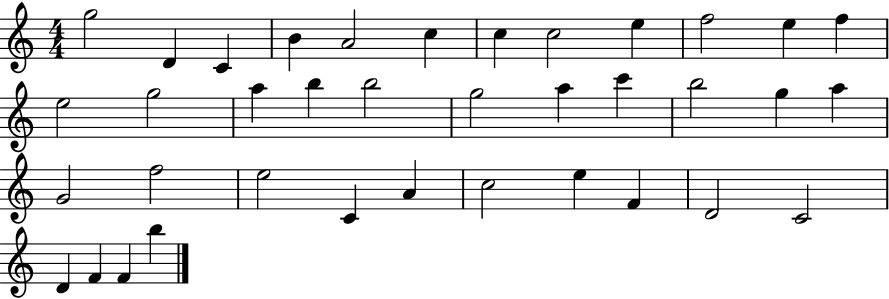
{
  \clef treble
  \numericTimeSignature
  \time 4/4
  \key c \major
  g''2 d'4 c'4 | b'4 a'2 c''4 | c''4 c''2 e''4 | f''2 e''4 f''4 | \break e''2 g''2 | a''4 b''4 b''2 | g''2 a''4 c'''4 | b''2 g''4 a''4 | \break g'2 f''2 | e''2 c'4 a'4 | c''2 e''4 f'4 | d'2 c'2 | \break d'4 f'4 f'4 b''4 | \bar "|."
}